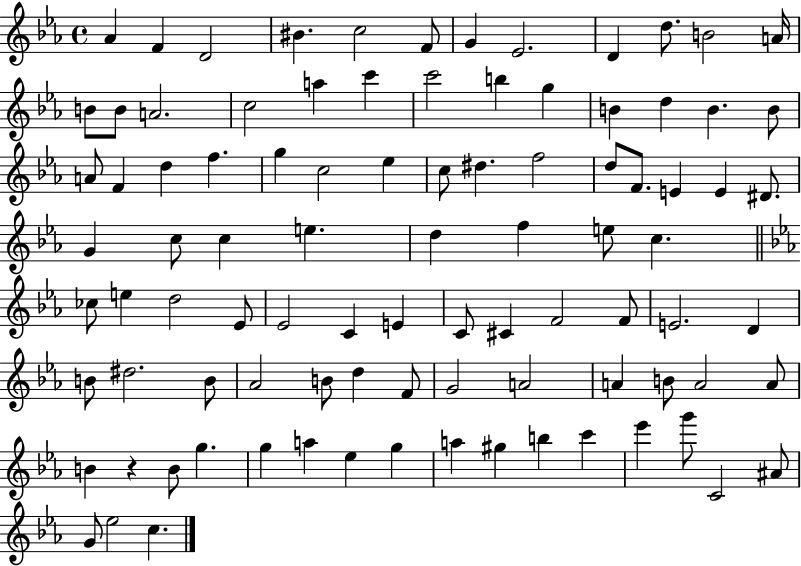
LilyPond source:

{
  \clef treble
  \time 4/4
  \defaultTimeSignature
  \key ees \major
  aes'4 f'4 d'2 | bis'4. c''2 f'8 | g'4 ees'2. | d'4 d''8. b'2 a'16 | \break b'8 b'8 a'2. | c''2 a''4 c'''4 | c'''2 b''4 g''4 | b'4 d''4 b'4. b'8 | \break a'8 f'4 d''4 f''4. | g''4 c''2 ees''4 | c''8 dis''4. f''2 | d''8 f'8. e'4 e'4 dis'8. | \break g'4 c''8 c''4 e''4. | d''4 f''4 e''8 c''4. | \bar "||" \break \key c \minor ces''8 e''4 d''2 ees'8 | ees'2 c'4 e'4 | c'8 cis'4 f'2 f'8 | e'2. d'4 | \break b'8 dis''2. b'8 | aes'2 b'8 d''4 f'8 | g'2 a'2 | a'4 b'8 a'2 a'8 | \break b'4 r4 b'8 g''4. | g''4 a''4 ees''4 g''4 | a''4 gis''4 b''4 c'''4 | ees'''4 g'''8 c'2 ais'8 | \break g'8 ees''2 c''4. | \bar "|."
}